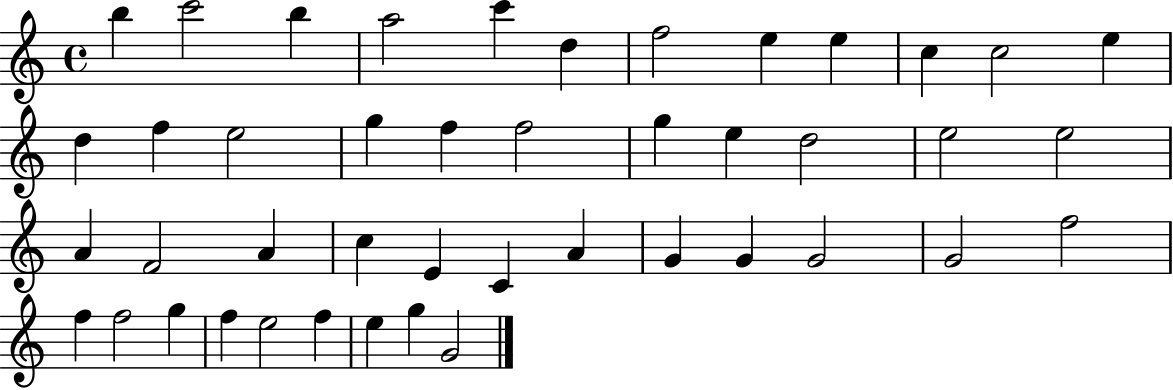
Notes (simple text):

B5/q C6/h B5/q A5/h C6/q D5/q F5/h E5/q E5/q C5/q C5/h E5/q D5/q F5/q E5/h G5/q F5/q F5/h G5/q E5/q D5/h E5/h E5/h A4/q F4/h A4/q C5/q E4/q C4/q A4/q G4/q G4/q G4/h G4/h F5/h F5/q F5/h G5/q F5/q E5/h F5/q E5/q G5/q G4/h